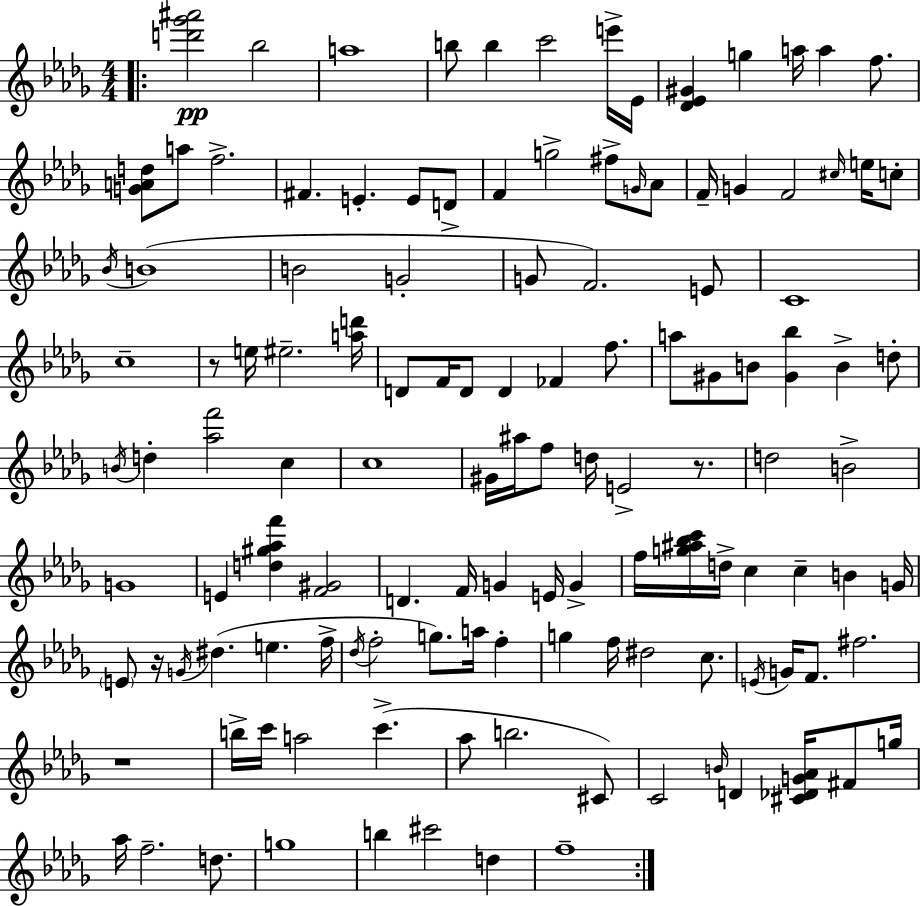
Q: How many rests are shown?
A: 4